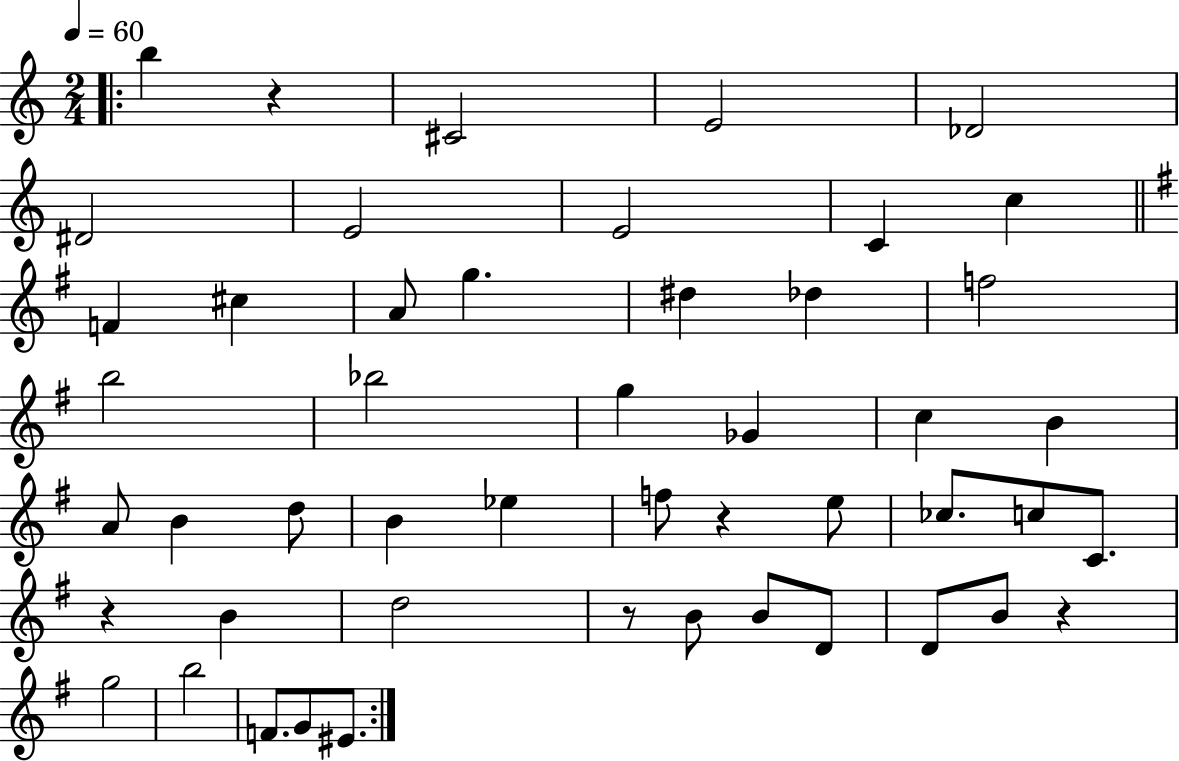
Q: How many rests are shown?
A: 5